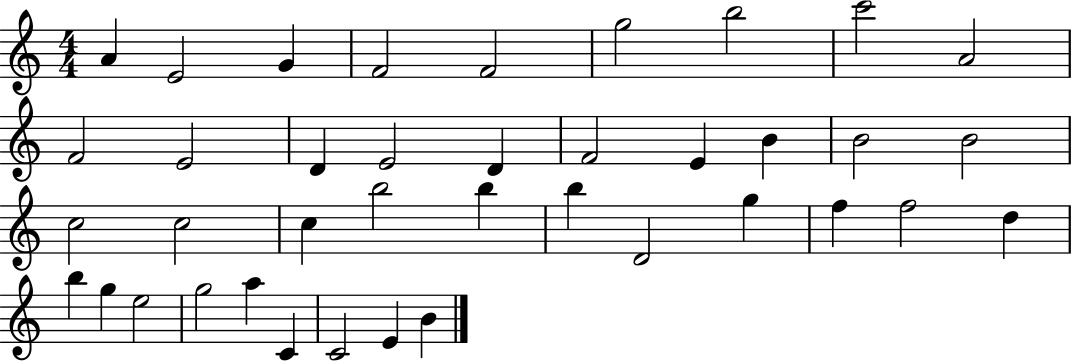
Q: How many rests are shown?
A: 0